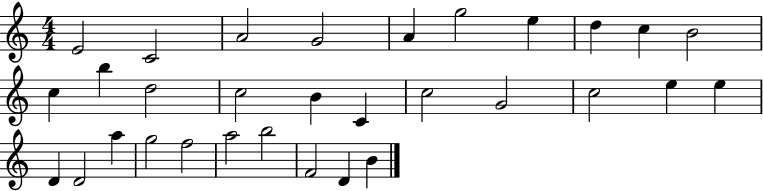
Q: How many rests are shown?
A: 0